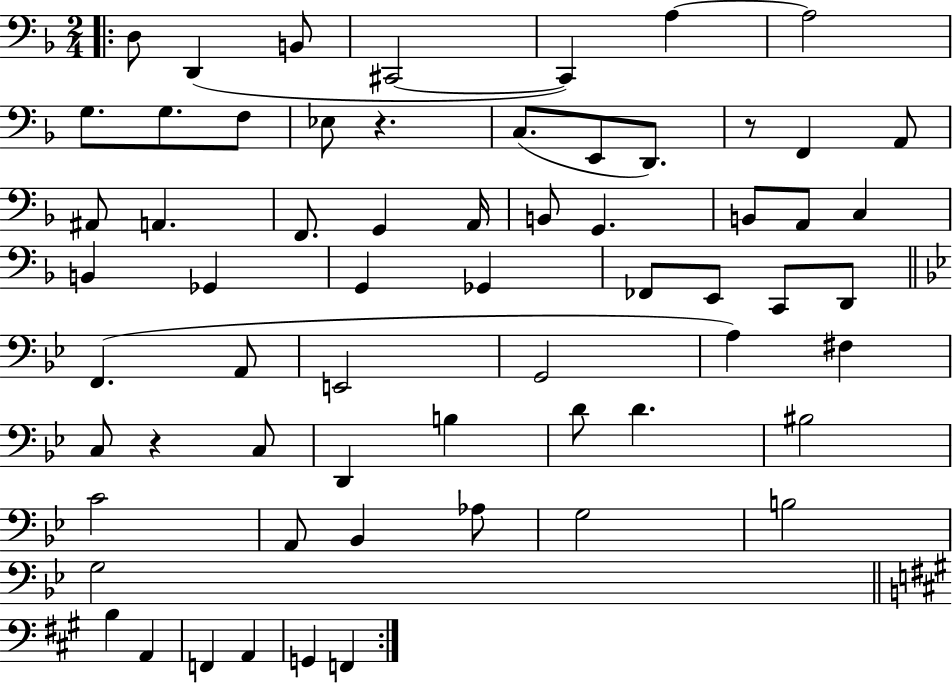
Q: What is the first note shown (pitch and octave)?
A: D3